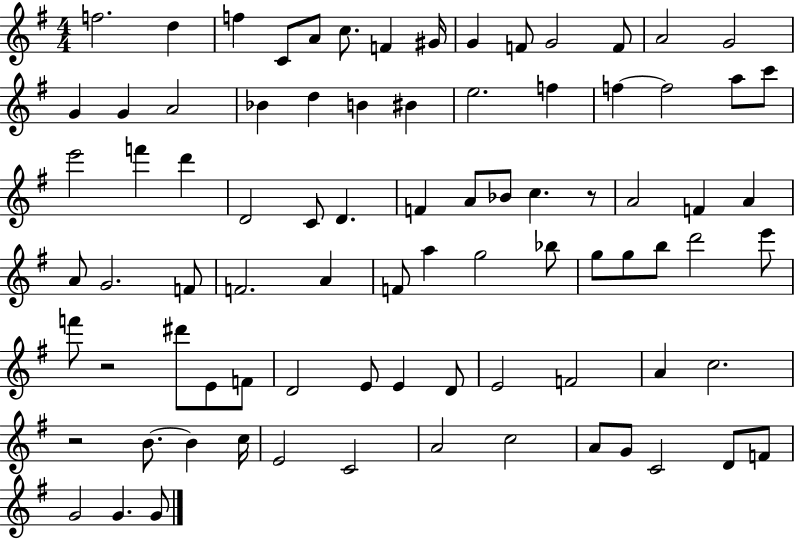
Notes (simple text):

F5/h. D5/q F5/q C4/e A4/e C5/e. F4/q G#4/s G4/q F4/e G4/h F4/e A4/h G4/h G4/q G4/q A4/h Bb4/q D5/q B4/q B#4/q E5/h. F5/q F5/q F5/h A5/e C6/e E6/h F6/q D6/q D4/h C4/e D4/q. F4/q A4/e Bb4/e C5/q. R/e A4/h F4/q A4/q A4/e G4/h. F4/e F4/h. A4/q F4/e A5/q G5/h Bb5/e G5/e G5/e B5/e D6/h E6/e F6/e R/h D#6/e E4/e F4/e D4/h E4/e E4/q D4/e E4/h F4/h A4/q C5/h. R/h B4/e. B4/q C5/s E4/h C4/h A4/h C5/h A4/e G4/e C4/h D4/e F4/e G4/h G4/q. G4/e